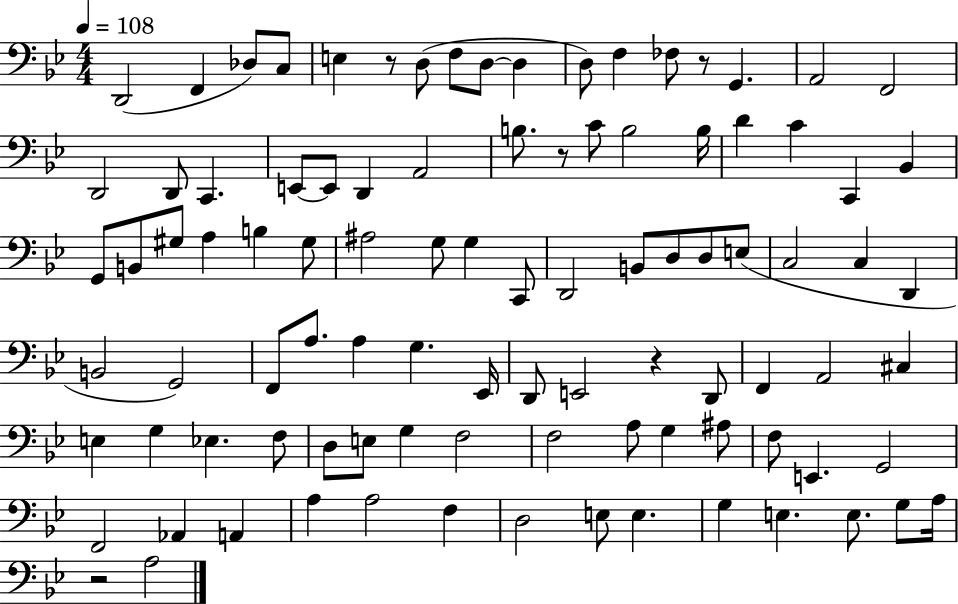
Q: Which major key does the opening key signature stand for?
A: Bb major